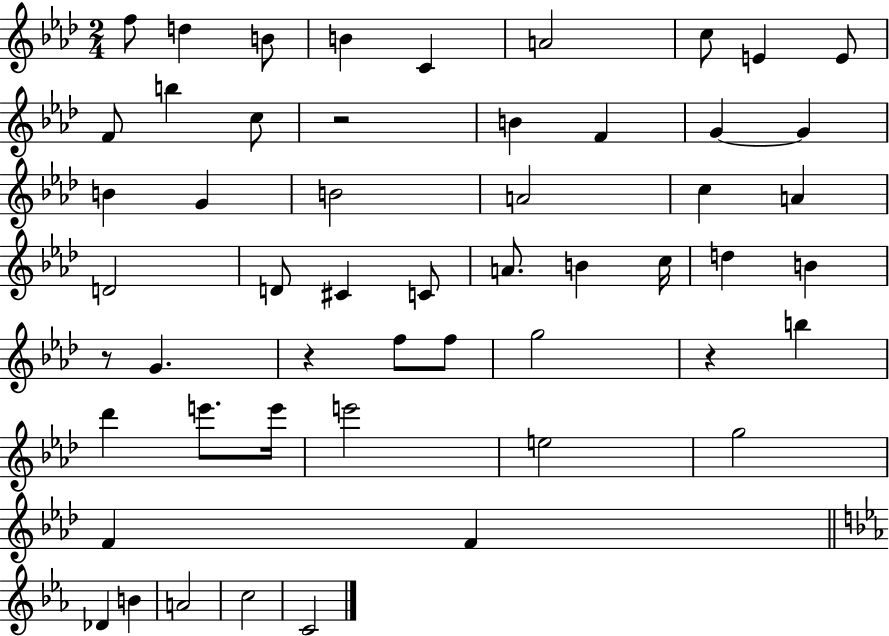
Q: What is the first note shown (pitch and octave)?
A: F5